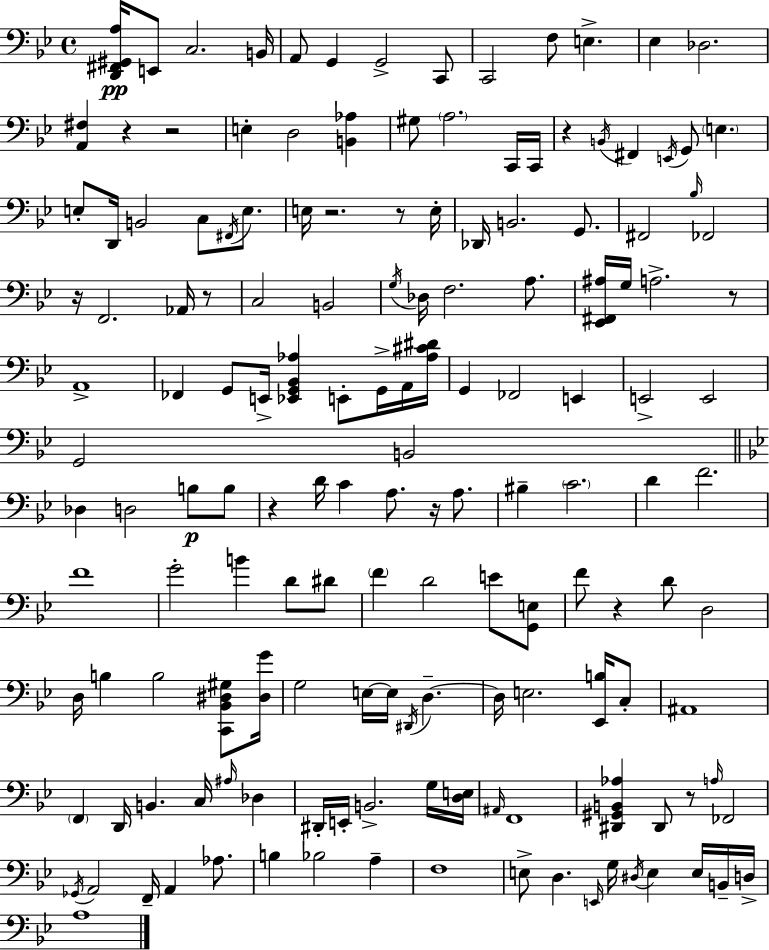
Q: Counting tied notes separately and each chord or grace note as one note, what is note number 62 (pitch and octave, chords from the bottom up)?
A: Fb2